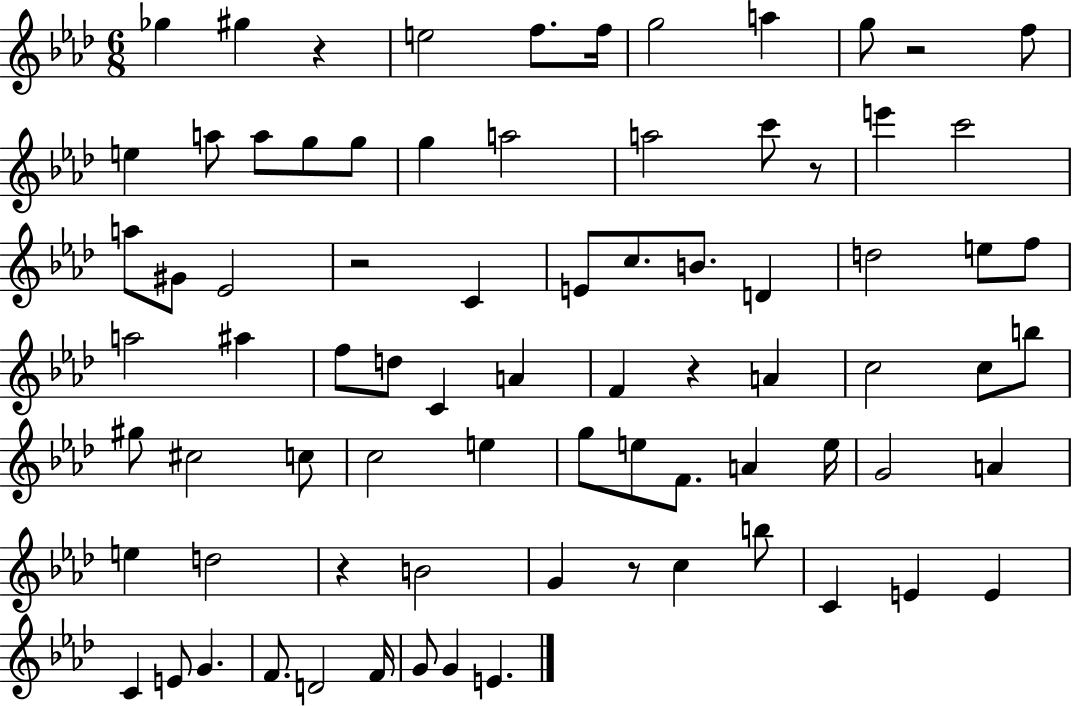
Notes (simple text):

Gb5/q G#5/q R/q E5/h F5/e. F5/s G5/h A5/q G5/e R/h F5/e E5/q A5/e A5/e G5/e G5/e G5/q A5/h A5/h C6/e R/e E6/q C6/h A5/e G#4/e Eb4/h R/h C4/q E4/e C5/e. B4/e. D4/q D5/h E5/e F5/e A5/h A#5/q F5/e D5/e C4/q A4/q F4/q R/q A4/q C5/h C5/e B5/e G#5/e C#5/h C5/e C5/h E5/q G5/e E5/e F4/e. A4/q E5/s G4/h A4/q E5/q D5/h R/q B4/h G4/q R/e C5/q B5/e C4/q E4/q E4/q C4/q E4/e G4/q. F4/e. D4/h F4/s G4/e G4/q E4/q.